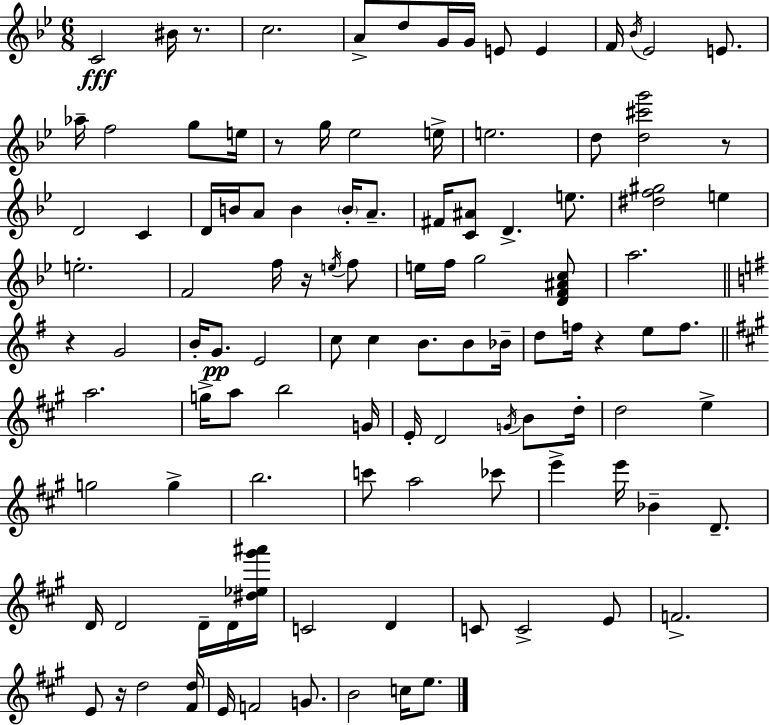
{
  \clef treble
  \numericTimeSignature
  \time 6/8
  \key bes \major
  c'2\fff bis'16 r8. | c''2. | a'8-> d''8 g'16 g'16 e'8 e'4 | f'16 \acciaccatura { bes'16 } ees'2 e'8. | \break aes''16-- f''2 g''8 e''16 | r8 g''16 ees''2 e''16-> | e''2. | d''8 <d'' cis''' g'''>2 r8 | \break d'2 c'4 | d'16 b'16 a'8 b'4 \parenthesize b'16-. a'8.-- | fis'16 <c' ais'>8 d'4.-> e''8. | <dis'' f'' gis''>2 e''4 | \break e''2.-. | f'2 f''16 r16 \acciaccatura { e''16 } f''8 | e''16 f''16 g''2 <d' f' ais' c''>8 | a''2. | \break \bar "||" \break \key g \major r4 g'2 | b'16-. g'8.\pp e'2 | c''8 c''4 b'8. b'8 bes'16-- | d''8 f''16 r4 e''8 f''8. | \break \bar "||" \break \key a \major a''2. | g''16-> a''8 b''2 g'16 | e'16-. d'2 \acciaccatura { g'16 } b'8 d''16-. | d''2 e''4-> | \break g''2 g''4-> | b''2. | c'''8 a''2 ces'''8 | e'''4-> e'''16 bes'4-- d'8.-- | \break d'16 d'2 d'16-- d'16 <dis'' ees'' gis''' ais'''>16 | c'2 d'4 | c'8 c'2-> e'8 | f'2.-> | \break e'8 r16 d''2 <fis' d''>16 | e'16 f'2 g'8. | b'2 c''16 e''8. | \bar "|."
}